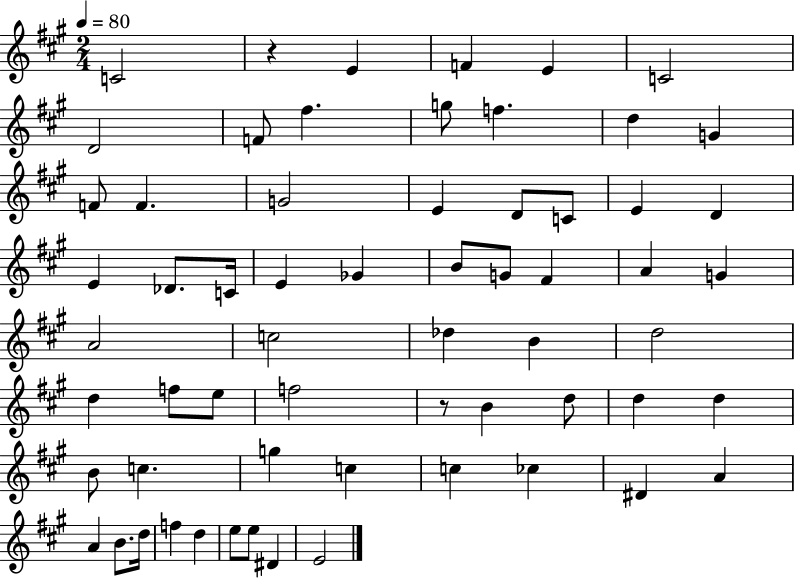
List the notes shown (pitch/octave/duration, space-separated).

C4/h R/q E4/q F4/q E4/q C4/h D4/h F4/e F#5/q. G5/e F5/q. D5/q G4/q F4/e F4/q. G4/h E4/q D4/e C4/e E4/q D4/q E4/q Db4/e. C4/s E4/q Gb4/q B4/e G4/e F#4/q A4/q G4/q A4/h C5/h Db5/q B4/q D5/h D5/q F5/e E5/e F5/h R/e B4/q D5/e D5/q D5/q B4/e C5/q. G5/q C5/q C5/q Cb5/q D#4/q A4/q A4/q B4/e. D5/s F5/q D5/q E5/e E5/e D#4/q E4/h